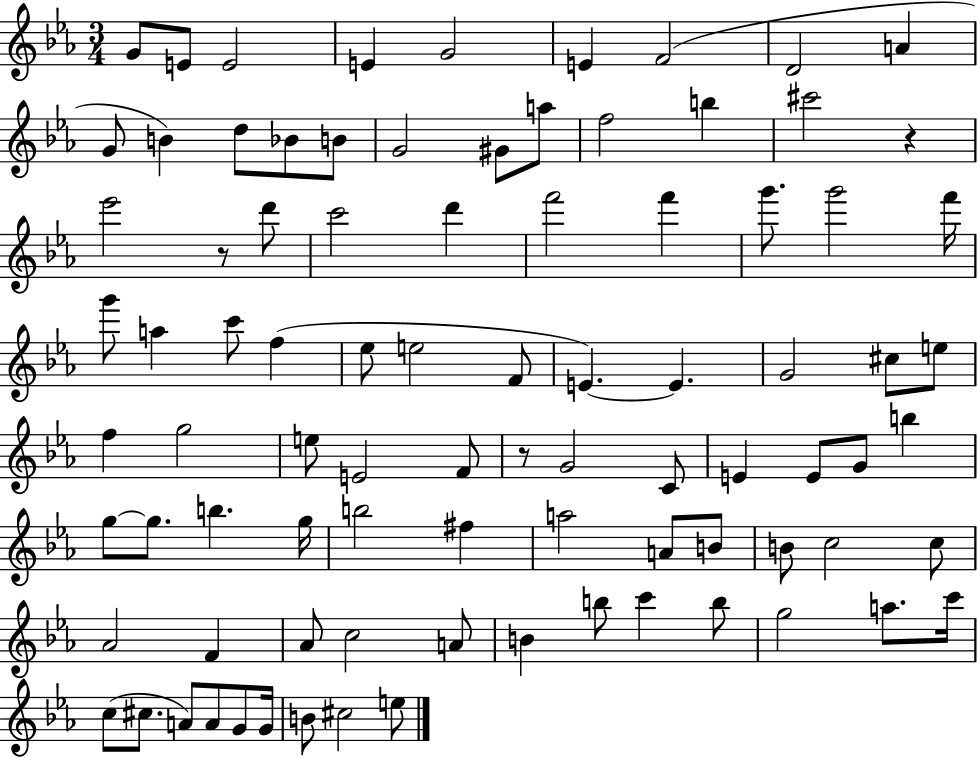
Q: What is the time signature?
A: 3/4